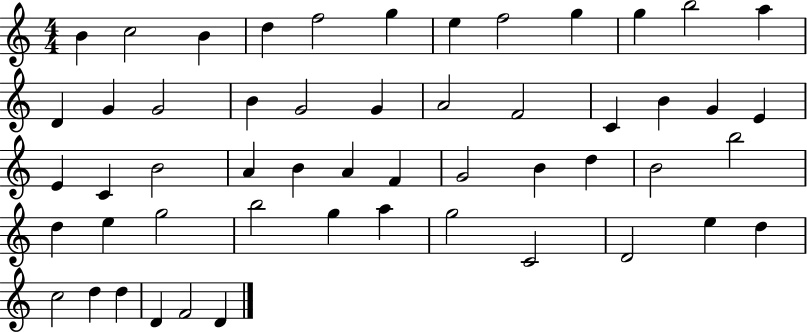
{
  \clef treble
  \numericTimeSignature
  \time 4/4
  \key c \major
  b'4 c''2 b'4 | d''4 f''2 g''4 | e''4 f''2 g''4 | g''4 b''2 a''4 | \break d'4 g'4 g'2 | b'4 g'2 g'4 | a'2 f'2 | c'4 b'4 g'4 e'4 | \break e'4 c'4 b'2 | a'4 b'4 a'4 f'4 | g'2 b'4 d''4 | b'2 b''2 | \break d''4 e''4 g''2 | b''2 g''4 a''4 | g''2 c'2 | d'2 e''4 d''4 | \break c''2 d''4 d''4 | d'4 f'2 d'4 | \bar "|."
}